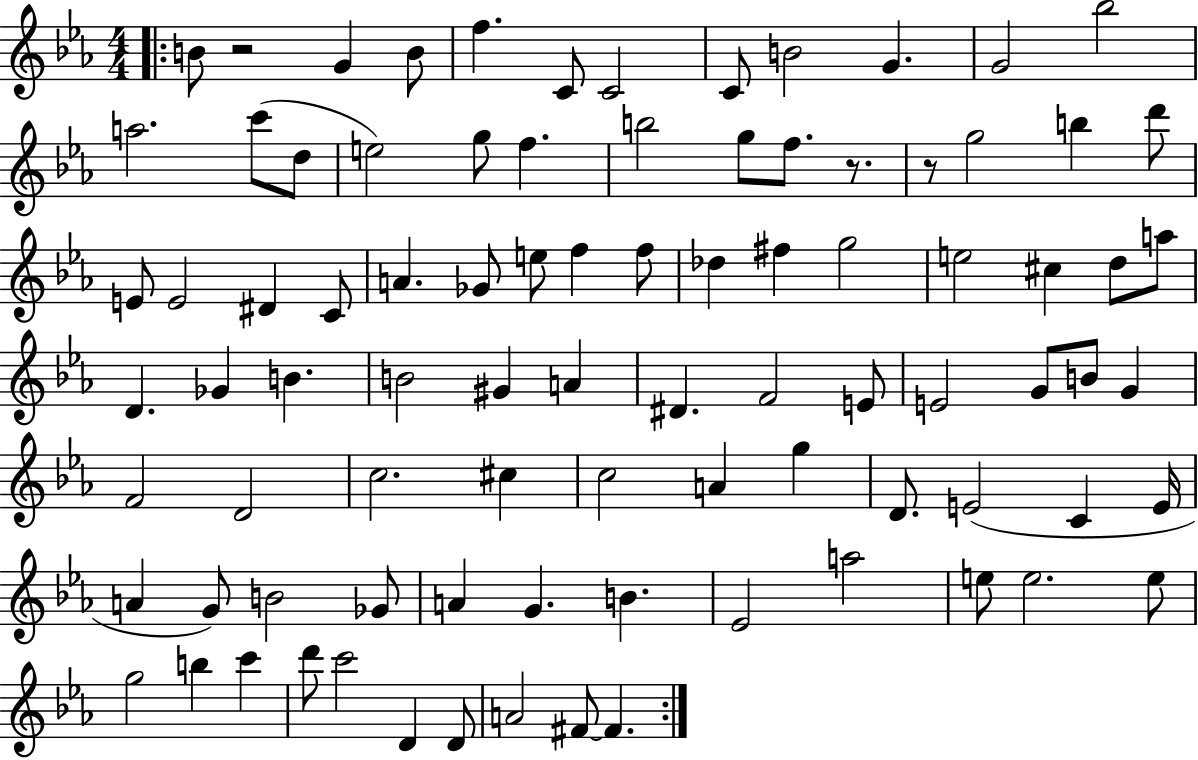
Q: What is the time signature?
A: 4/4